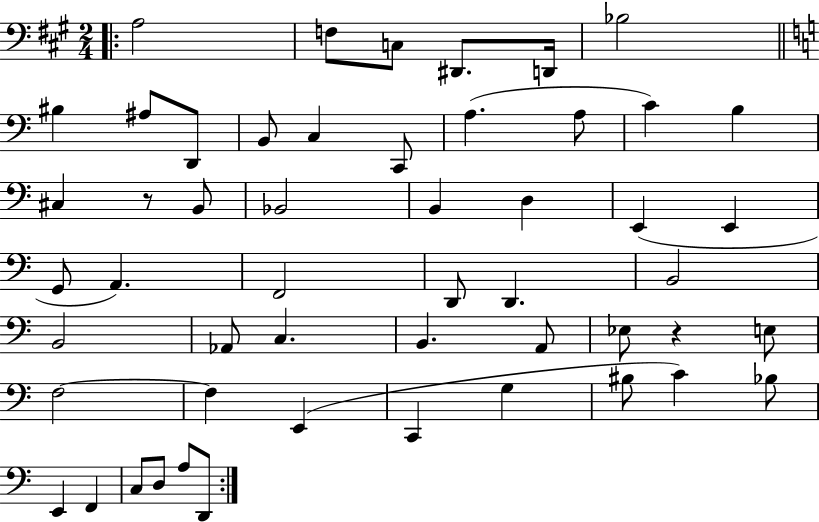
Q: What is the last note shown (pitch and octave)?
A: D2